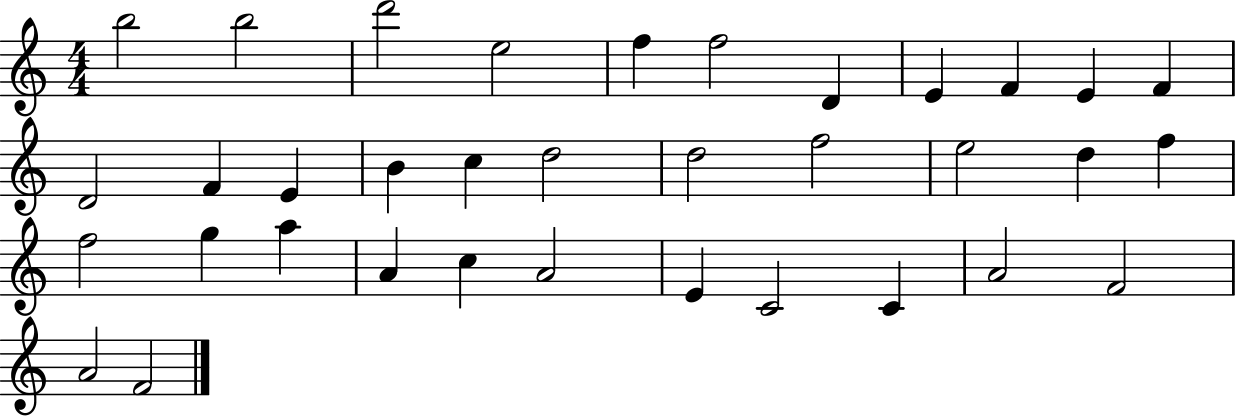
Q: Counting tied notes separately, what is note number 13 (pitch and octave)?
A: F4